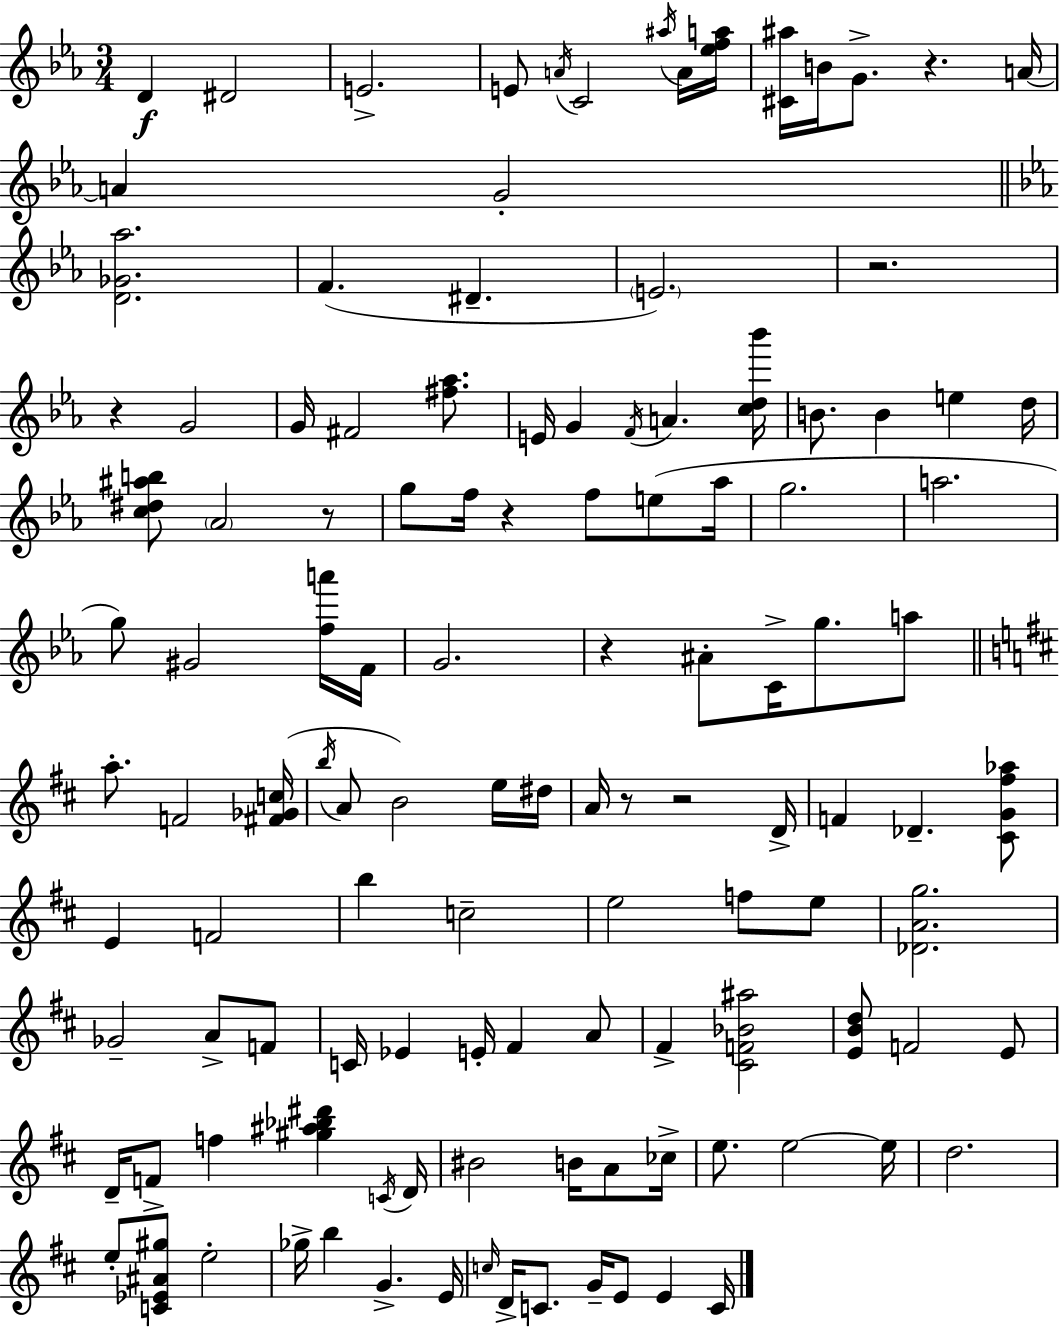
D4/q D#4/h E4/h. E4/e {A4/s} C4/h {A#5/s} A4/s [Eb5,F5,A5]/s [C#4,A#5]/s B4/s G4/e. R/q. A4/s A4/q G4/h [D4,Gb4,Ab5]/h. F4/q. D#4/q. E4/h. R/h. R/q G4/h G4/s F#4/h [F#5,Ab5]/e. E4/s G4/q {F4/s} A4/q. [C5,D5,Bb6]/s B4/e. B4/q E5/q D5/s [C5,D#5,A#5,B5]/e Ab4/h R/e G5/e F5/s R/q F5/e E5/e Ab5/s G5/h. A5/h. G5/e G#4/h [F5,A6]/s F4/s G4/h. R/q A#4/e C4/s G5/e. A5/e A5/e. F4/h [F#4,Gb4,C5]/s {B5/s} A4/e B4/h E5/s D#5/s A4/s R/e R/h D4/s F4/q Db4/q. [C#4,G4,F#5,Ab5]/e E4/q F4/h B5/q C5/h E5/h F5/e E5/e [Db4,A4,G5]/h. Gb4/h A4/e F4/e C4/s Eb4/q E4/s F#4/q A4/e F#4/q [C#4,F4,Bb4,A#5]/h [E4,B4,D5]/e F4/h E4/e D4/s F4/e F5/q [G#5,A#5,Bb5,D#6]/q {C4/s} D4/s B#4/h B4/s A4/e Cb5/s E5/e. E5/h E5/s D5/h. E5/e [C4,Eb4,A#4,G#5]/e E5/h Gb5/s B5/q G4/q. E4/s {C5/s} D4/s C4/e. G4/s E4/e E4/q C4/s